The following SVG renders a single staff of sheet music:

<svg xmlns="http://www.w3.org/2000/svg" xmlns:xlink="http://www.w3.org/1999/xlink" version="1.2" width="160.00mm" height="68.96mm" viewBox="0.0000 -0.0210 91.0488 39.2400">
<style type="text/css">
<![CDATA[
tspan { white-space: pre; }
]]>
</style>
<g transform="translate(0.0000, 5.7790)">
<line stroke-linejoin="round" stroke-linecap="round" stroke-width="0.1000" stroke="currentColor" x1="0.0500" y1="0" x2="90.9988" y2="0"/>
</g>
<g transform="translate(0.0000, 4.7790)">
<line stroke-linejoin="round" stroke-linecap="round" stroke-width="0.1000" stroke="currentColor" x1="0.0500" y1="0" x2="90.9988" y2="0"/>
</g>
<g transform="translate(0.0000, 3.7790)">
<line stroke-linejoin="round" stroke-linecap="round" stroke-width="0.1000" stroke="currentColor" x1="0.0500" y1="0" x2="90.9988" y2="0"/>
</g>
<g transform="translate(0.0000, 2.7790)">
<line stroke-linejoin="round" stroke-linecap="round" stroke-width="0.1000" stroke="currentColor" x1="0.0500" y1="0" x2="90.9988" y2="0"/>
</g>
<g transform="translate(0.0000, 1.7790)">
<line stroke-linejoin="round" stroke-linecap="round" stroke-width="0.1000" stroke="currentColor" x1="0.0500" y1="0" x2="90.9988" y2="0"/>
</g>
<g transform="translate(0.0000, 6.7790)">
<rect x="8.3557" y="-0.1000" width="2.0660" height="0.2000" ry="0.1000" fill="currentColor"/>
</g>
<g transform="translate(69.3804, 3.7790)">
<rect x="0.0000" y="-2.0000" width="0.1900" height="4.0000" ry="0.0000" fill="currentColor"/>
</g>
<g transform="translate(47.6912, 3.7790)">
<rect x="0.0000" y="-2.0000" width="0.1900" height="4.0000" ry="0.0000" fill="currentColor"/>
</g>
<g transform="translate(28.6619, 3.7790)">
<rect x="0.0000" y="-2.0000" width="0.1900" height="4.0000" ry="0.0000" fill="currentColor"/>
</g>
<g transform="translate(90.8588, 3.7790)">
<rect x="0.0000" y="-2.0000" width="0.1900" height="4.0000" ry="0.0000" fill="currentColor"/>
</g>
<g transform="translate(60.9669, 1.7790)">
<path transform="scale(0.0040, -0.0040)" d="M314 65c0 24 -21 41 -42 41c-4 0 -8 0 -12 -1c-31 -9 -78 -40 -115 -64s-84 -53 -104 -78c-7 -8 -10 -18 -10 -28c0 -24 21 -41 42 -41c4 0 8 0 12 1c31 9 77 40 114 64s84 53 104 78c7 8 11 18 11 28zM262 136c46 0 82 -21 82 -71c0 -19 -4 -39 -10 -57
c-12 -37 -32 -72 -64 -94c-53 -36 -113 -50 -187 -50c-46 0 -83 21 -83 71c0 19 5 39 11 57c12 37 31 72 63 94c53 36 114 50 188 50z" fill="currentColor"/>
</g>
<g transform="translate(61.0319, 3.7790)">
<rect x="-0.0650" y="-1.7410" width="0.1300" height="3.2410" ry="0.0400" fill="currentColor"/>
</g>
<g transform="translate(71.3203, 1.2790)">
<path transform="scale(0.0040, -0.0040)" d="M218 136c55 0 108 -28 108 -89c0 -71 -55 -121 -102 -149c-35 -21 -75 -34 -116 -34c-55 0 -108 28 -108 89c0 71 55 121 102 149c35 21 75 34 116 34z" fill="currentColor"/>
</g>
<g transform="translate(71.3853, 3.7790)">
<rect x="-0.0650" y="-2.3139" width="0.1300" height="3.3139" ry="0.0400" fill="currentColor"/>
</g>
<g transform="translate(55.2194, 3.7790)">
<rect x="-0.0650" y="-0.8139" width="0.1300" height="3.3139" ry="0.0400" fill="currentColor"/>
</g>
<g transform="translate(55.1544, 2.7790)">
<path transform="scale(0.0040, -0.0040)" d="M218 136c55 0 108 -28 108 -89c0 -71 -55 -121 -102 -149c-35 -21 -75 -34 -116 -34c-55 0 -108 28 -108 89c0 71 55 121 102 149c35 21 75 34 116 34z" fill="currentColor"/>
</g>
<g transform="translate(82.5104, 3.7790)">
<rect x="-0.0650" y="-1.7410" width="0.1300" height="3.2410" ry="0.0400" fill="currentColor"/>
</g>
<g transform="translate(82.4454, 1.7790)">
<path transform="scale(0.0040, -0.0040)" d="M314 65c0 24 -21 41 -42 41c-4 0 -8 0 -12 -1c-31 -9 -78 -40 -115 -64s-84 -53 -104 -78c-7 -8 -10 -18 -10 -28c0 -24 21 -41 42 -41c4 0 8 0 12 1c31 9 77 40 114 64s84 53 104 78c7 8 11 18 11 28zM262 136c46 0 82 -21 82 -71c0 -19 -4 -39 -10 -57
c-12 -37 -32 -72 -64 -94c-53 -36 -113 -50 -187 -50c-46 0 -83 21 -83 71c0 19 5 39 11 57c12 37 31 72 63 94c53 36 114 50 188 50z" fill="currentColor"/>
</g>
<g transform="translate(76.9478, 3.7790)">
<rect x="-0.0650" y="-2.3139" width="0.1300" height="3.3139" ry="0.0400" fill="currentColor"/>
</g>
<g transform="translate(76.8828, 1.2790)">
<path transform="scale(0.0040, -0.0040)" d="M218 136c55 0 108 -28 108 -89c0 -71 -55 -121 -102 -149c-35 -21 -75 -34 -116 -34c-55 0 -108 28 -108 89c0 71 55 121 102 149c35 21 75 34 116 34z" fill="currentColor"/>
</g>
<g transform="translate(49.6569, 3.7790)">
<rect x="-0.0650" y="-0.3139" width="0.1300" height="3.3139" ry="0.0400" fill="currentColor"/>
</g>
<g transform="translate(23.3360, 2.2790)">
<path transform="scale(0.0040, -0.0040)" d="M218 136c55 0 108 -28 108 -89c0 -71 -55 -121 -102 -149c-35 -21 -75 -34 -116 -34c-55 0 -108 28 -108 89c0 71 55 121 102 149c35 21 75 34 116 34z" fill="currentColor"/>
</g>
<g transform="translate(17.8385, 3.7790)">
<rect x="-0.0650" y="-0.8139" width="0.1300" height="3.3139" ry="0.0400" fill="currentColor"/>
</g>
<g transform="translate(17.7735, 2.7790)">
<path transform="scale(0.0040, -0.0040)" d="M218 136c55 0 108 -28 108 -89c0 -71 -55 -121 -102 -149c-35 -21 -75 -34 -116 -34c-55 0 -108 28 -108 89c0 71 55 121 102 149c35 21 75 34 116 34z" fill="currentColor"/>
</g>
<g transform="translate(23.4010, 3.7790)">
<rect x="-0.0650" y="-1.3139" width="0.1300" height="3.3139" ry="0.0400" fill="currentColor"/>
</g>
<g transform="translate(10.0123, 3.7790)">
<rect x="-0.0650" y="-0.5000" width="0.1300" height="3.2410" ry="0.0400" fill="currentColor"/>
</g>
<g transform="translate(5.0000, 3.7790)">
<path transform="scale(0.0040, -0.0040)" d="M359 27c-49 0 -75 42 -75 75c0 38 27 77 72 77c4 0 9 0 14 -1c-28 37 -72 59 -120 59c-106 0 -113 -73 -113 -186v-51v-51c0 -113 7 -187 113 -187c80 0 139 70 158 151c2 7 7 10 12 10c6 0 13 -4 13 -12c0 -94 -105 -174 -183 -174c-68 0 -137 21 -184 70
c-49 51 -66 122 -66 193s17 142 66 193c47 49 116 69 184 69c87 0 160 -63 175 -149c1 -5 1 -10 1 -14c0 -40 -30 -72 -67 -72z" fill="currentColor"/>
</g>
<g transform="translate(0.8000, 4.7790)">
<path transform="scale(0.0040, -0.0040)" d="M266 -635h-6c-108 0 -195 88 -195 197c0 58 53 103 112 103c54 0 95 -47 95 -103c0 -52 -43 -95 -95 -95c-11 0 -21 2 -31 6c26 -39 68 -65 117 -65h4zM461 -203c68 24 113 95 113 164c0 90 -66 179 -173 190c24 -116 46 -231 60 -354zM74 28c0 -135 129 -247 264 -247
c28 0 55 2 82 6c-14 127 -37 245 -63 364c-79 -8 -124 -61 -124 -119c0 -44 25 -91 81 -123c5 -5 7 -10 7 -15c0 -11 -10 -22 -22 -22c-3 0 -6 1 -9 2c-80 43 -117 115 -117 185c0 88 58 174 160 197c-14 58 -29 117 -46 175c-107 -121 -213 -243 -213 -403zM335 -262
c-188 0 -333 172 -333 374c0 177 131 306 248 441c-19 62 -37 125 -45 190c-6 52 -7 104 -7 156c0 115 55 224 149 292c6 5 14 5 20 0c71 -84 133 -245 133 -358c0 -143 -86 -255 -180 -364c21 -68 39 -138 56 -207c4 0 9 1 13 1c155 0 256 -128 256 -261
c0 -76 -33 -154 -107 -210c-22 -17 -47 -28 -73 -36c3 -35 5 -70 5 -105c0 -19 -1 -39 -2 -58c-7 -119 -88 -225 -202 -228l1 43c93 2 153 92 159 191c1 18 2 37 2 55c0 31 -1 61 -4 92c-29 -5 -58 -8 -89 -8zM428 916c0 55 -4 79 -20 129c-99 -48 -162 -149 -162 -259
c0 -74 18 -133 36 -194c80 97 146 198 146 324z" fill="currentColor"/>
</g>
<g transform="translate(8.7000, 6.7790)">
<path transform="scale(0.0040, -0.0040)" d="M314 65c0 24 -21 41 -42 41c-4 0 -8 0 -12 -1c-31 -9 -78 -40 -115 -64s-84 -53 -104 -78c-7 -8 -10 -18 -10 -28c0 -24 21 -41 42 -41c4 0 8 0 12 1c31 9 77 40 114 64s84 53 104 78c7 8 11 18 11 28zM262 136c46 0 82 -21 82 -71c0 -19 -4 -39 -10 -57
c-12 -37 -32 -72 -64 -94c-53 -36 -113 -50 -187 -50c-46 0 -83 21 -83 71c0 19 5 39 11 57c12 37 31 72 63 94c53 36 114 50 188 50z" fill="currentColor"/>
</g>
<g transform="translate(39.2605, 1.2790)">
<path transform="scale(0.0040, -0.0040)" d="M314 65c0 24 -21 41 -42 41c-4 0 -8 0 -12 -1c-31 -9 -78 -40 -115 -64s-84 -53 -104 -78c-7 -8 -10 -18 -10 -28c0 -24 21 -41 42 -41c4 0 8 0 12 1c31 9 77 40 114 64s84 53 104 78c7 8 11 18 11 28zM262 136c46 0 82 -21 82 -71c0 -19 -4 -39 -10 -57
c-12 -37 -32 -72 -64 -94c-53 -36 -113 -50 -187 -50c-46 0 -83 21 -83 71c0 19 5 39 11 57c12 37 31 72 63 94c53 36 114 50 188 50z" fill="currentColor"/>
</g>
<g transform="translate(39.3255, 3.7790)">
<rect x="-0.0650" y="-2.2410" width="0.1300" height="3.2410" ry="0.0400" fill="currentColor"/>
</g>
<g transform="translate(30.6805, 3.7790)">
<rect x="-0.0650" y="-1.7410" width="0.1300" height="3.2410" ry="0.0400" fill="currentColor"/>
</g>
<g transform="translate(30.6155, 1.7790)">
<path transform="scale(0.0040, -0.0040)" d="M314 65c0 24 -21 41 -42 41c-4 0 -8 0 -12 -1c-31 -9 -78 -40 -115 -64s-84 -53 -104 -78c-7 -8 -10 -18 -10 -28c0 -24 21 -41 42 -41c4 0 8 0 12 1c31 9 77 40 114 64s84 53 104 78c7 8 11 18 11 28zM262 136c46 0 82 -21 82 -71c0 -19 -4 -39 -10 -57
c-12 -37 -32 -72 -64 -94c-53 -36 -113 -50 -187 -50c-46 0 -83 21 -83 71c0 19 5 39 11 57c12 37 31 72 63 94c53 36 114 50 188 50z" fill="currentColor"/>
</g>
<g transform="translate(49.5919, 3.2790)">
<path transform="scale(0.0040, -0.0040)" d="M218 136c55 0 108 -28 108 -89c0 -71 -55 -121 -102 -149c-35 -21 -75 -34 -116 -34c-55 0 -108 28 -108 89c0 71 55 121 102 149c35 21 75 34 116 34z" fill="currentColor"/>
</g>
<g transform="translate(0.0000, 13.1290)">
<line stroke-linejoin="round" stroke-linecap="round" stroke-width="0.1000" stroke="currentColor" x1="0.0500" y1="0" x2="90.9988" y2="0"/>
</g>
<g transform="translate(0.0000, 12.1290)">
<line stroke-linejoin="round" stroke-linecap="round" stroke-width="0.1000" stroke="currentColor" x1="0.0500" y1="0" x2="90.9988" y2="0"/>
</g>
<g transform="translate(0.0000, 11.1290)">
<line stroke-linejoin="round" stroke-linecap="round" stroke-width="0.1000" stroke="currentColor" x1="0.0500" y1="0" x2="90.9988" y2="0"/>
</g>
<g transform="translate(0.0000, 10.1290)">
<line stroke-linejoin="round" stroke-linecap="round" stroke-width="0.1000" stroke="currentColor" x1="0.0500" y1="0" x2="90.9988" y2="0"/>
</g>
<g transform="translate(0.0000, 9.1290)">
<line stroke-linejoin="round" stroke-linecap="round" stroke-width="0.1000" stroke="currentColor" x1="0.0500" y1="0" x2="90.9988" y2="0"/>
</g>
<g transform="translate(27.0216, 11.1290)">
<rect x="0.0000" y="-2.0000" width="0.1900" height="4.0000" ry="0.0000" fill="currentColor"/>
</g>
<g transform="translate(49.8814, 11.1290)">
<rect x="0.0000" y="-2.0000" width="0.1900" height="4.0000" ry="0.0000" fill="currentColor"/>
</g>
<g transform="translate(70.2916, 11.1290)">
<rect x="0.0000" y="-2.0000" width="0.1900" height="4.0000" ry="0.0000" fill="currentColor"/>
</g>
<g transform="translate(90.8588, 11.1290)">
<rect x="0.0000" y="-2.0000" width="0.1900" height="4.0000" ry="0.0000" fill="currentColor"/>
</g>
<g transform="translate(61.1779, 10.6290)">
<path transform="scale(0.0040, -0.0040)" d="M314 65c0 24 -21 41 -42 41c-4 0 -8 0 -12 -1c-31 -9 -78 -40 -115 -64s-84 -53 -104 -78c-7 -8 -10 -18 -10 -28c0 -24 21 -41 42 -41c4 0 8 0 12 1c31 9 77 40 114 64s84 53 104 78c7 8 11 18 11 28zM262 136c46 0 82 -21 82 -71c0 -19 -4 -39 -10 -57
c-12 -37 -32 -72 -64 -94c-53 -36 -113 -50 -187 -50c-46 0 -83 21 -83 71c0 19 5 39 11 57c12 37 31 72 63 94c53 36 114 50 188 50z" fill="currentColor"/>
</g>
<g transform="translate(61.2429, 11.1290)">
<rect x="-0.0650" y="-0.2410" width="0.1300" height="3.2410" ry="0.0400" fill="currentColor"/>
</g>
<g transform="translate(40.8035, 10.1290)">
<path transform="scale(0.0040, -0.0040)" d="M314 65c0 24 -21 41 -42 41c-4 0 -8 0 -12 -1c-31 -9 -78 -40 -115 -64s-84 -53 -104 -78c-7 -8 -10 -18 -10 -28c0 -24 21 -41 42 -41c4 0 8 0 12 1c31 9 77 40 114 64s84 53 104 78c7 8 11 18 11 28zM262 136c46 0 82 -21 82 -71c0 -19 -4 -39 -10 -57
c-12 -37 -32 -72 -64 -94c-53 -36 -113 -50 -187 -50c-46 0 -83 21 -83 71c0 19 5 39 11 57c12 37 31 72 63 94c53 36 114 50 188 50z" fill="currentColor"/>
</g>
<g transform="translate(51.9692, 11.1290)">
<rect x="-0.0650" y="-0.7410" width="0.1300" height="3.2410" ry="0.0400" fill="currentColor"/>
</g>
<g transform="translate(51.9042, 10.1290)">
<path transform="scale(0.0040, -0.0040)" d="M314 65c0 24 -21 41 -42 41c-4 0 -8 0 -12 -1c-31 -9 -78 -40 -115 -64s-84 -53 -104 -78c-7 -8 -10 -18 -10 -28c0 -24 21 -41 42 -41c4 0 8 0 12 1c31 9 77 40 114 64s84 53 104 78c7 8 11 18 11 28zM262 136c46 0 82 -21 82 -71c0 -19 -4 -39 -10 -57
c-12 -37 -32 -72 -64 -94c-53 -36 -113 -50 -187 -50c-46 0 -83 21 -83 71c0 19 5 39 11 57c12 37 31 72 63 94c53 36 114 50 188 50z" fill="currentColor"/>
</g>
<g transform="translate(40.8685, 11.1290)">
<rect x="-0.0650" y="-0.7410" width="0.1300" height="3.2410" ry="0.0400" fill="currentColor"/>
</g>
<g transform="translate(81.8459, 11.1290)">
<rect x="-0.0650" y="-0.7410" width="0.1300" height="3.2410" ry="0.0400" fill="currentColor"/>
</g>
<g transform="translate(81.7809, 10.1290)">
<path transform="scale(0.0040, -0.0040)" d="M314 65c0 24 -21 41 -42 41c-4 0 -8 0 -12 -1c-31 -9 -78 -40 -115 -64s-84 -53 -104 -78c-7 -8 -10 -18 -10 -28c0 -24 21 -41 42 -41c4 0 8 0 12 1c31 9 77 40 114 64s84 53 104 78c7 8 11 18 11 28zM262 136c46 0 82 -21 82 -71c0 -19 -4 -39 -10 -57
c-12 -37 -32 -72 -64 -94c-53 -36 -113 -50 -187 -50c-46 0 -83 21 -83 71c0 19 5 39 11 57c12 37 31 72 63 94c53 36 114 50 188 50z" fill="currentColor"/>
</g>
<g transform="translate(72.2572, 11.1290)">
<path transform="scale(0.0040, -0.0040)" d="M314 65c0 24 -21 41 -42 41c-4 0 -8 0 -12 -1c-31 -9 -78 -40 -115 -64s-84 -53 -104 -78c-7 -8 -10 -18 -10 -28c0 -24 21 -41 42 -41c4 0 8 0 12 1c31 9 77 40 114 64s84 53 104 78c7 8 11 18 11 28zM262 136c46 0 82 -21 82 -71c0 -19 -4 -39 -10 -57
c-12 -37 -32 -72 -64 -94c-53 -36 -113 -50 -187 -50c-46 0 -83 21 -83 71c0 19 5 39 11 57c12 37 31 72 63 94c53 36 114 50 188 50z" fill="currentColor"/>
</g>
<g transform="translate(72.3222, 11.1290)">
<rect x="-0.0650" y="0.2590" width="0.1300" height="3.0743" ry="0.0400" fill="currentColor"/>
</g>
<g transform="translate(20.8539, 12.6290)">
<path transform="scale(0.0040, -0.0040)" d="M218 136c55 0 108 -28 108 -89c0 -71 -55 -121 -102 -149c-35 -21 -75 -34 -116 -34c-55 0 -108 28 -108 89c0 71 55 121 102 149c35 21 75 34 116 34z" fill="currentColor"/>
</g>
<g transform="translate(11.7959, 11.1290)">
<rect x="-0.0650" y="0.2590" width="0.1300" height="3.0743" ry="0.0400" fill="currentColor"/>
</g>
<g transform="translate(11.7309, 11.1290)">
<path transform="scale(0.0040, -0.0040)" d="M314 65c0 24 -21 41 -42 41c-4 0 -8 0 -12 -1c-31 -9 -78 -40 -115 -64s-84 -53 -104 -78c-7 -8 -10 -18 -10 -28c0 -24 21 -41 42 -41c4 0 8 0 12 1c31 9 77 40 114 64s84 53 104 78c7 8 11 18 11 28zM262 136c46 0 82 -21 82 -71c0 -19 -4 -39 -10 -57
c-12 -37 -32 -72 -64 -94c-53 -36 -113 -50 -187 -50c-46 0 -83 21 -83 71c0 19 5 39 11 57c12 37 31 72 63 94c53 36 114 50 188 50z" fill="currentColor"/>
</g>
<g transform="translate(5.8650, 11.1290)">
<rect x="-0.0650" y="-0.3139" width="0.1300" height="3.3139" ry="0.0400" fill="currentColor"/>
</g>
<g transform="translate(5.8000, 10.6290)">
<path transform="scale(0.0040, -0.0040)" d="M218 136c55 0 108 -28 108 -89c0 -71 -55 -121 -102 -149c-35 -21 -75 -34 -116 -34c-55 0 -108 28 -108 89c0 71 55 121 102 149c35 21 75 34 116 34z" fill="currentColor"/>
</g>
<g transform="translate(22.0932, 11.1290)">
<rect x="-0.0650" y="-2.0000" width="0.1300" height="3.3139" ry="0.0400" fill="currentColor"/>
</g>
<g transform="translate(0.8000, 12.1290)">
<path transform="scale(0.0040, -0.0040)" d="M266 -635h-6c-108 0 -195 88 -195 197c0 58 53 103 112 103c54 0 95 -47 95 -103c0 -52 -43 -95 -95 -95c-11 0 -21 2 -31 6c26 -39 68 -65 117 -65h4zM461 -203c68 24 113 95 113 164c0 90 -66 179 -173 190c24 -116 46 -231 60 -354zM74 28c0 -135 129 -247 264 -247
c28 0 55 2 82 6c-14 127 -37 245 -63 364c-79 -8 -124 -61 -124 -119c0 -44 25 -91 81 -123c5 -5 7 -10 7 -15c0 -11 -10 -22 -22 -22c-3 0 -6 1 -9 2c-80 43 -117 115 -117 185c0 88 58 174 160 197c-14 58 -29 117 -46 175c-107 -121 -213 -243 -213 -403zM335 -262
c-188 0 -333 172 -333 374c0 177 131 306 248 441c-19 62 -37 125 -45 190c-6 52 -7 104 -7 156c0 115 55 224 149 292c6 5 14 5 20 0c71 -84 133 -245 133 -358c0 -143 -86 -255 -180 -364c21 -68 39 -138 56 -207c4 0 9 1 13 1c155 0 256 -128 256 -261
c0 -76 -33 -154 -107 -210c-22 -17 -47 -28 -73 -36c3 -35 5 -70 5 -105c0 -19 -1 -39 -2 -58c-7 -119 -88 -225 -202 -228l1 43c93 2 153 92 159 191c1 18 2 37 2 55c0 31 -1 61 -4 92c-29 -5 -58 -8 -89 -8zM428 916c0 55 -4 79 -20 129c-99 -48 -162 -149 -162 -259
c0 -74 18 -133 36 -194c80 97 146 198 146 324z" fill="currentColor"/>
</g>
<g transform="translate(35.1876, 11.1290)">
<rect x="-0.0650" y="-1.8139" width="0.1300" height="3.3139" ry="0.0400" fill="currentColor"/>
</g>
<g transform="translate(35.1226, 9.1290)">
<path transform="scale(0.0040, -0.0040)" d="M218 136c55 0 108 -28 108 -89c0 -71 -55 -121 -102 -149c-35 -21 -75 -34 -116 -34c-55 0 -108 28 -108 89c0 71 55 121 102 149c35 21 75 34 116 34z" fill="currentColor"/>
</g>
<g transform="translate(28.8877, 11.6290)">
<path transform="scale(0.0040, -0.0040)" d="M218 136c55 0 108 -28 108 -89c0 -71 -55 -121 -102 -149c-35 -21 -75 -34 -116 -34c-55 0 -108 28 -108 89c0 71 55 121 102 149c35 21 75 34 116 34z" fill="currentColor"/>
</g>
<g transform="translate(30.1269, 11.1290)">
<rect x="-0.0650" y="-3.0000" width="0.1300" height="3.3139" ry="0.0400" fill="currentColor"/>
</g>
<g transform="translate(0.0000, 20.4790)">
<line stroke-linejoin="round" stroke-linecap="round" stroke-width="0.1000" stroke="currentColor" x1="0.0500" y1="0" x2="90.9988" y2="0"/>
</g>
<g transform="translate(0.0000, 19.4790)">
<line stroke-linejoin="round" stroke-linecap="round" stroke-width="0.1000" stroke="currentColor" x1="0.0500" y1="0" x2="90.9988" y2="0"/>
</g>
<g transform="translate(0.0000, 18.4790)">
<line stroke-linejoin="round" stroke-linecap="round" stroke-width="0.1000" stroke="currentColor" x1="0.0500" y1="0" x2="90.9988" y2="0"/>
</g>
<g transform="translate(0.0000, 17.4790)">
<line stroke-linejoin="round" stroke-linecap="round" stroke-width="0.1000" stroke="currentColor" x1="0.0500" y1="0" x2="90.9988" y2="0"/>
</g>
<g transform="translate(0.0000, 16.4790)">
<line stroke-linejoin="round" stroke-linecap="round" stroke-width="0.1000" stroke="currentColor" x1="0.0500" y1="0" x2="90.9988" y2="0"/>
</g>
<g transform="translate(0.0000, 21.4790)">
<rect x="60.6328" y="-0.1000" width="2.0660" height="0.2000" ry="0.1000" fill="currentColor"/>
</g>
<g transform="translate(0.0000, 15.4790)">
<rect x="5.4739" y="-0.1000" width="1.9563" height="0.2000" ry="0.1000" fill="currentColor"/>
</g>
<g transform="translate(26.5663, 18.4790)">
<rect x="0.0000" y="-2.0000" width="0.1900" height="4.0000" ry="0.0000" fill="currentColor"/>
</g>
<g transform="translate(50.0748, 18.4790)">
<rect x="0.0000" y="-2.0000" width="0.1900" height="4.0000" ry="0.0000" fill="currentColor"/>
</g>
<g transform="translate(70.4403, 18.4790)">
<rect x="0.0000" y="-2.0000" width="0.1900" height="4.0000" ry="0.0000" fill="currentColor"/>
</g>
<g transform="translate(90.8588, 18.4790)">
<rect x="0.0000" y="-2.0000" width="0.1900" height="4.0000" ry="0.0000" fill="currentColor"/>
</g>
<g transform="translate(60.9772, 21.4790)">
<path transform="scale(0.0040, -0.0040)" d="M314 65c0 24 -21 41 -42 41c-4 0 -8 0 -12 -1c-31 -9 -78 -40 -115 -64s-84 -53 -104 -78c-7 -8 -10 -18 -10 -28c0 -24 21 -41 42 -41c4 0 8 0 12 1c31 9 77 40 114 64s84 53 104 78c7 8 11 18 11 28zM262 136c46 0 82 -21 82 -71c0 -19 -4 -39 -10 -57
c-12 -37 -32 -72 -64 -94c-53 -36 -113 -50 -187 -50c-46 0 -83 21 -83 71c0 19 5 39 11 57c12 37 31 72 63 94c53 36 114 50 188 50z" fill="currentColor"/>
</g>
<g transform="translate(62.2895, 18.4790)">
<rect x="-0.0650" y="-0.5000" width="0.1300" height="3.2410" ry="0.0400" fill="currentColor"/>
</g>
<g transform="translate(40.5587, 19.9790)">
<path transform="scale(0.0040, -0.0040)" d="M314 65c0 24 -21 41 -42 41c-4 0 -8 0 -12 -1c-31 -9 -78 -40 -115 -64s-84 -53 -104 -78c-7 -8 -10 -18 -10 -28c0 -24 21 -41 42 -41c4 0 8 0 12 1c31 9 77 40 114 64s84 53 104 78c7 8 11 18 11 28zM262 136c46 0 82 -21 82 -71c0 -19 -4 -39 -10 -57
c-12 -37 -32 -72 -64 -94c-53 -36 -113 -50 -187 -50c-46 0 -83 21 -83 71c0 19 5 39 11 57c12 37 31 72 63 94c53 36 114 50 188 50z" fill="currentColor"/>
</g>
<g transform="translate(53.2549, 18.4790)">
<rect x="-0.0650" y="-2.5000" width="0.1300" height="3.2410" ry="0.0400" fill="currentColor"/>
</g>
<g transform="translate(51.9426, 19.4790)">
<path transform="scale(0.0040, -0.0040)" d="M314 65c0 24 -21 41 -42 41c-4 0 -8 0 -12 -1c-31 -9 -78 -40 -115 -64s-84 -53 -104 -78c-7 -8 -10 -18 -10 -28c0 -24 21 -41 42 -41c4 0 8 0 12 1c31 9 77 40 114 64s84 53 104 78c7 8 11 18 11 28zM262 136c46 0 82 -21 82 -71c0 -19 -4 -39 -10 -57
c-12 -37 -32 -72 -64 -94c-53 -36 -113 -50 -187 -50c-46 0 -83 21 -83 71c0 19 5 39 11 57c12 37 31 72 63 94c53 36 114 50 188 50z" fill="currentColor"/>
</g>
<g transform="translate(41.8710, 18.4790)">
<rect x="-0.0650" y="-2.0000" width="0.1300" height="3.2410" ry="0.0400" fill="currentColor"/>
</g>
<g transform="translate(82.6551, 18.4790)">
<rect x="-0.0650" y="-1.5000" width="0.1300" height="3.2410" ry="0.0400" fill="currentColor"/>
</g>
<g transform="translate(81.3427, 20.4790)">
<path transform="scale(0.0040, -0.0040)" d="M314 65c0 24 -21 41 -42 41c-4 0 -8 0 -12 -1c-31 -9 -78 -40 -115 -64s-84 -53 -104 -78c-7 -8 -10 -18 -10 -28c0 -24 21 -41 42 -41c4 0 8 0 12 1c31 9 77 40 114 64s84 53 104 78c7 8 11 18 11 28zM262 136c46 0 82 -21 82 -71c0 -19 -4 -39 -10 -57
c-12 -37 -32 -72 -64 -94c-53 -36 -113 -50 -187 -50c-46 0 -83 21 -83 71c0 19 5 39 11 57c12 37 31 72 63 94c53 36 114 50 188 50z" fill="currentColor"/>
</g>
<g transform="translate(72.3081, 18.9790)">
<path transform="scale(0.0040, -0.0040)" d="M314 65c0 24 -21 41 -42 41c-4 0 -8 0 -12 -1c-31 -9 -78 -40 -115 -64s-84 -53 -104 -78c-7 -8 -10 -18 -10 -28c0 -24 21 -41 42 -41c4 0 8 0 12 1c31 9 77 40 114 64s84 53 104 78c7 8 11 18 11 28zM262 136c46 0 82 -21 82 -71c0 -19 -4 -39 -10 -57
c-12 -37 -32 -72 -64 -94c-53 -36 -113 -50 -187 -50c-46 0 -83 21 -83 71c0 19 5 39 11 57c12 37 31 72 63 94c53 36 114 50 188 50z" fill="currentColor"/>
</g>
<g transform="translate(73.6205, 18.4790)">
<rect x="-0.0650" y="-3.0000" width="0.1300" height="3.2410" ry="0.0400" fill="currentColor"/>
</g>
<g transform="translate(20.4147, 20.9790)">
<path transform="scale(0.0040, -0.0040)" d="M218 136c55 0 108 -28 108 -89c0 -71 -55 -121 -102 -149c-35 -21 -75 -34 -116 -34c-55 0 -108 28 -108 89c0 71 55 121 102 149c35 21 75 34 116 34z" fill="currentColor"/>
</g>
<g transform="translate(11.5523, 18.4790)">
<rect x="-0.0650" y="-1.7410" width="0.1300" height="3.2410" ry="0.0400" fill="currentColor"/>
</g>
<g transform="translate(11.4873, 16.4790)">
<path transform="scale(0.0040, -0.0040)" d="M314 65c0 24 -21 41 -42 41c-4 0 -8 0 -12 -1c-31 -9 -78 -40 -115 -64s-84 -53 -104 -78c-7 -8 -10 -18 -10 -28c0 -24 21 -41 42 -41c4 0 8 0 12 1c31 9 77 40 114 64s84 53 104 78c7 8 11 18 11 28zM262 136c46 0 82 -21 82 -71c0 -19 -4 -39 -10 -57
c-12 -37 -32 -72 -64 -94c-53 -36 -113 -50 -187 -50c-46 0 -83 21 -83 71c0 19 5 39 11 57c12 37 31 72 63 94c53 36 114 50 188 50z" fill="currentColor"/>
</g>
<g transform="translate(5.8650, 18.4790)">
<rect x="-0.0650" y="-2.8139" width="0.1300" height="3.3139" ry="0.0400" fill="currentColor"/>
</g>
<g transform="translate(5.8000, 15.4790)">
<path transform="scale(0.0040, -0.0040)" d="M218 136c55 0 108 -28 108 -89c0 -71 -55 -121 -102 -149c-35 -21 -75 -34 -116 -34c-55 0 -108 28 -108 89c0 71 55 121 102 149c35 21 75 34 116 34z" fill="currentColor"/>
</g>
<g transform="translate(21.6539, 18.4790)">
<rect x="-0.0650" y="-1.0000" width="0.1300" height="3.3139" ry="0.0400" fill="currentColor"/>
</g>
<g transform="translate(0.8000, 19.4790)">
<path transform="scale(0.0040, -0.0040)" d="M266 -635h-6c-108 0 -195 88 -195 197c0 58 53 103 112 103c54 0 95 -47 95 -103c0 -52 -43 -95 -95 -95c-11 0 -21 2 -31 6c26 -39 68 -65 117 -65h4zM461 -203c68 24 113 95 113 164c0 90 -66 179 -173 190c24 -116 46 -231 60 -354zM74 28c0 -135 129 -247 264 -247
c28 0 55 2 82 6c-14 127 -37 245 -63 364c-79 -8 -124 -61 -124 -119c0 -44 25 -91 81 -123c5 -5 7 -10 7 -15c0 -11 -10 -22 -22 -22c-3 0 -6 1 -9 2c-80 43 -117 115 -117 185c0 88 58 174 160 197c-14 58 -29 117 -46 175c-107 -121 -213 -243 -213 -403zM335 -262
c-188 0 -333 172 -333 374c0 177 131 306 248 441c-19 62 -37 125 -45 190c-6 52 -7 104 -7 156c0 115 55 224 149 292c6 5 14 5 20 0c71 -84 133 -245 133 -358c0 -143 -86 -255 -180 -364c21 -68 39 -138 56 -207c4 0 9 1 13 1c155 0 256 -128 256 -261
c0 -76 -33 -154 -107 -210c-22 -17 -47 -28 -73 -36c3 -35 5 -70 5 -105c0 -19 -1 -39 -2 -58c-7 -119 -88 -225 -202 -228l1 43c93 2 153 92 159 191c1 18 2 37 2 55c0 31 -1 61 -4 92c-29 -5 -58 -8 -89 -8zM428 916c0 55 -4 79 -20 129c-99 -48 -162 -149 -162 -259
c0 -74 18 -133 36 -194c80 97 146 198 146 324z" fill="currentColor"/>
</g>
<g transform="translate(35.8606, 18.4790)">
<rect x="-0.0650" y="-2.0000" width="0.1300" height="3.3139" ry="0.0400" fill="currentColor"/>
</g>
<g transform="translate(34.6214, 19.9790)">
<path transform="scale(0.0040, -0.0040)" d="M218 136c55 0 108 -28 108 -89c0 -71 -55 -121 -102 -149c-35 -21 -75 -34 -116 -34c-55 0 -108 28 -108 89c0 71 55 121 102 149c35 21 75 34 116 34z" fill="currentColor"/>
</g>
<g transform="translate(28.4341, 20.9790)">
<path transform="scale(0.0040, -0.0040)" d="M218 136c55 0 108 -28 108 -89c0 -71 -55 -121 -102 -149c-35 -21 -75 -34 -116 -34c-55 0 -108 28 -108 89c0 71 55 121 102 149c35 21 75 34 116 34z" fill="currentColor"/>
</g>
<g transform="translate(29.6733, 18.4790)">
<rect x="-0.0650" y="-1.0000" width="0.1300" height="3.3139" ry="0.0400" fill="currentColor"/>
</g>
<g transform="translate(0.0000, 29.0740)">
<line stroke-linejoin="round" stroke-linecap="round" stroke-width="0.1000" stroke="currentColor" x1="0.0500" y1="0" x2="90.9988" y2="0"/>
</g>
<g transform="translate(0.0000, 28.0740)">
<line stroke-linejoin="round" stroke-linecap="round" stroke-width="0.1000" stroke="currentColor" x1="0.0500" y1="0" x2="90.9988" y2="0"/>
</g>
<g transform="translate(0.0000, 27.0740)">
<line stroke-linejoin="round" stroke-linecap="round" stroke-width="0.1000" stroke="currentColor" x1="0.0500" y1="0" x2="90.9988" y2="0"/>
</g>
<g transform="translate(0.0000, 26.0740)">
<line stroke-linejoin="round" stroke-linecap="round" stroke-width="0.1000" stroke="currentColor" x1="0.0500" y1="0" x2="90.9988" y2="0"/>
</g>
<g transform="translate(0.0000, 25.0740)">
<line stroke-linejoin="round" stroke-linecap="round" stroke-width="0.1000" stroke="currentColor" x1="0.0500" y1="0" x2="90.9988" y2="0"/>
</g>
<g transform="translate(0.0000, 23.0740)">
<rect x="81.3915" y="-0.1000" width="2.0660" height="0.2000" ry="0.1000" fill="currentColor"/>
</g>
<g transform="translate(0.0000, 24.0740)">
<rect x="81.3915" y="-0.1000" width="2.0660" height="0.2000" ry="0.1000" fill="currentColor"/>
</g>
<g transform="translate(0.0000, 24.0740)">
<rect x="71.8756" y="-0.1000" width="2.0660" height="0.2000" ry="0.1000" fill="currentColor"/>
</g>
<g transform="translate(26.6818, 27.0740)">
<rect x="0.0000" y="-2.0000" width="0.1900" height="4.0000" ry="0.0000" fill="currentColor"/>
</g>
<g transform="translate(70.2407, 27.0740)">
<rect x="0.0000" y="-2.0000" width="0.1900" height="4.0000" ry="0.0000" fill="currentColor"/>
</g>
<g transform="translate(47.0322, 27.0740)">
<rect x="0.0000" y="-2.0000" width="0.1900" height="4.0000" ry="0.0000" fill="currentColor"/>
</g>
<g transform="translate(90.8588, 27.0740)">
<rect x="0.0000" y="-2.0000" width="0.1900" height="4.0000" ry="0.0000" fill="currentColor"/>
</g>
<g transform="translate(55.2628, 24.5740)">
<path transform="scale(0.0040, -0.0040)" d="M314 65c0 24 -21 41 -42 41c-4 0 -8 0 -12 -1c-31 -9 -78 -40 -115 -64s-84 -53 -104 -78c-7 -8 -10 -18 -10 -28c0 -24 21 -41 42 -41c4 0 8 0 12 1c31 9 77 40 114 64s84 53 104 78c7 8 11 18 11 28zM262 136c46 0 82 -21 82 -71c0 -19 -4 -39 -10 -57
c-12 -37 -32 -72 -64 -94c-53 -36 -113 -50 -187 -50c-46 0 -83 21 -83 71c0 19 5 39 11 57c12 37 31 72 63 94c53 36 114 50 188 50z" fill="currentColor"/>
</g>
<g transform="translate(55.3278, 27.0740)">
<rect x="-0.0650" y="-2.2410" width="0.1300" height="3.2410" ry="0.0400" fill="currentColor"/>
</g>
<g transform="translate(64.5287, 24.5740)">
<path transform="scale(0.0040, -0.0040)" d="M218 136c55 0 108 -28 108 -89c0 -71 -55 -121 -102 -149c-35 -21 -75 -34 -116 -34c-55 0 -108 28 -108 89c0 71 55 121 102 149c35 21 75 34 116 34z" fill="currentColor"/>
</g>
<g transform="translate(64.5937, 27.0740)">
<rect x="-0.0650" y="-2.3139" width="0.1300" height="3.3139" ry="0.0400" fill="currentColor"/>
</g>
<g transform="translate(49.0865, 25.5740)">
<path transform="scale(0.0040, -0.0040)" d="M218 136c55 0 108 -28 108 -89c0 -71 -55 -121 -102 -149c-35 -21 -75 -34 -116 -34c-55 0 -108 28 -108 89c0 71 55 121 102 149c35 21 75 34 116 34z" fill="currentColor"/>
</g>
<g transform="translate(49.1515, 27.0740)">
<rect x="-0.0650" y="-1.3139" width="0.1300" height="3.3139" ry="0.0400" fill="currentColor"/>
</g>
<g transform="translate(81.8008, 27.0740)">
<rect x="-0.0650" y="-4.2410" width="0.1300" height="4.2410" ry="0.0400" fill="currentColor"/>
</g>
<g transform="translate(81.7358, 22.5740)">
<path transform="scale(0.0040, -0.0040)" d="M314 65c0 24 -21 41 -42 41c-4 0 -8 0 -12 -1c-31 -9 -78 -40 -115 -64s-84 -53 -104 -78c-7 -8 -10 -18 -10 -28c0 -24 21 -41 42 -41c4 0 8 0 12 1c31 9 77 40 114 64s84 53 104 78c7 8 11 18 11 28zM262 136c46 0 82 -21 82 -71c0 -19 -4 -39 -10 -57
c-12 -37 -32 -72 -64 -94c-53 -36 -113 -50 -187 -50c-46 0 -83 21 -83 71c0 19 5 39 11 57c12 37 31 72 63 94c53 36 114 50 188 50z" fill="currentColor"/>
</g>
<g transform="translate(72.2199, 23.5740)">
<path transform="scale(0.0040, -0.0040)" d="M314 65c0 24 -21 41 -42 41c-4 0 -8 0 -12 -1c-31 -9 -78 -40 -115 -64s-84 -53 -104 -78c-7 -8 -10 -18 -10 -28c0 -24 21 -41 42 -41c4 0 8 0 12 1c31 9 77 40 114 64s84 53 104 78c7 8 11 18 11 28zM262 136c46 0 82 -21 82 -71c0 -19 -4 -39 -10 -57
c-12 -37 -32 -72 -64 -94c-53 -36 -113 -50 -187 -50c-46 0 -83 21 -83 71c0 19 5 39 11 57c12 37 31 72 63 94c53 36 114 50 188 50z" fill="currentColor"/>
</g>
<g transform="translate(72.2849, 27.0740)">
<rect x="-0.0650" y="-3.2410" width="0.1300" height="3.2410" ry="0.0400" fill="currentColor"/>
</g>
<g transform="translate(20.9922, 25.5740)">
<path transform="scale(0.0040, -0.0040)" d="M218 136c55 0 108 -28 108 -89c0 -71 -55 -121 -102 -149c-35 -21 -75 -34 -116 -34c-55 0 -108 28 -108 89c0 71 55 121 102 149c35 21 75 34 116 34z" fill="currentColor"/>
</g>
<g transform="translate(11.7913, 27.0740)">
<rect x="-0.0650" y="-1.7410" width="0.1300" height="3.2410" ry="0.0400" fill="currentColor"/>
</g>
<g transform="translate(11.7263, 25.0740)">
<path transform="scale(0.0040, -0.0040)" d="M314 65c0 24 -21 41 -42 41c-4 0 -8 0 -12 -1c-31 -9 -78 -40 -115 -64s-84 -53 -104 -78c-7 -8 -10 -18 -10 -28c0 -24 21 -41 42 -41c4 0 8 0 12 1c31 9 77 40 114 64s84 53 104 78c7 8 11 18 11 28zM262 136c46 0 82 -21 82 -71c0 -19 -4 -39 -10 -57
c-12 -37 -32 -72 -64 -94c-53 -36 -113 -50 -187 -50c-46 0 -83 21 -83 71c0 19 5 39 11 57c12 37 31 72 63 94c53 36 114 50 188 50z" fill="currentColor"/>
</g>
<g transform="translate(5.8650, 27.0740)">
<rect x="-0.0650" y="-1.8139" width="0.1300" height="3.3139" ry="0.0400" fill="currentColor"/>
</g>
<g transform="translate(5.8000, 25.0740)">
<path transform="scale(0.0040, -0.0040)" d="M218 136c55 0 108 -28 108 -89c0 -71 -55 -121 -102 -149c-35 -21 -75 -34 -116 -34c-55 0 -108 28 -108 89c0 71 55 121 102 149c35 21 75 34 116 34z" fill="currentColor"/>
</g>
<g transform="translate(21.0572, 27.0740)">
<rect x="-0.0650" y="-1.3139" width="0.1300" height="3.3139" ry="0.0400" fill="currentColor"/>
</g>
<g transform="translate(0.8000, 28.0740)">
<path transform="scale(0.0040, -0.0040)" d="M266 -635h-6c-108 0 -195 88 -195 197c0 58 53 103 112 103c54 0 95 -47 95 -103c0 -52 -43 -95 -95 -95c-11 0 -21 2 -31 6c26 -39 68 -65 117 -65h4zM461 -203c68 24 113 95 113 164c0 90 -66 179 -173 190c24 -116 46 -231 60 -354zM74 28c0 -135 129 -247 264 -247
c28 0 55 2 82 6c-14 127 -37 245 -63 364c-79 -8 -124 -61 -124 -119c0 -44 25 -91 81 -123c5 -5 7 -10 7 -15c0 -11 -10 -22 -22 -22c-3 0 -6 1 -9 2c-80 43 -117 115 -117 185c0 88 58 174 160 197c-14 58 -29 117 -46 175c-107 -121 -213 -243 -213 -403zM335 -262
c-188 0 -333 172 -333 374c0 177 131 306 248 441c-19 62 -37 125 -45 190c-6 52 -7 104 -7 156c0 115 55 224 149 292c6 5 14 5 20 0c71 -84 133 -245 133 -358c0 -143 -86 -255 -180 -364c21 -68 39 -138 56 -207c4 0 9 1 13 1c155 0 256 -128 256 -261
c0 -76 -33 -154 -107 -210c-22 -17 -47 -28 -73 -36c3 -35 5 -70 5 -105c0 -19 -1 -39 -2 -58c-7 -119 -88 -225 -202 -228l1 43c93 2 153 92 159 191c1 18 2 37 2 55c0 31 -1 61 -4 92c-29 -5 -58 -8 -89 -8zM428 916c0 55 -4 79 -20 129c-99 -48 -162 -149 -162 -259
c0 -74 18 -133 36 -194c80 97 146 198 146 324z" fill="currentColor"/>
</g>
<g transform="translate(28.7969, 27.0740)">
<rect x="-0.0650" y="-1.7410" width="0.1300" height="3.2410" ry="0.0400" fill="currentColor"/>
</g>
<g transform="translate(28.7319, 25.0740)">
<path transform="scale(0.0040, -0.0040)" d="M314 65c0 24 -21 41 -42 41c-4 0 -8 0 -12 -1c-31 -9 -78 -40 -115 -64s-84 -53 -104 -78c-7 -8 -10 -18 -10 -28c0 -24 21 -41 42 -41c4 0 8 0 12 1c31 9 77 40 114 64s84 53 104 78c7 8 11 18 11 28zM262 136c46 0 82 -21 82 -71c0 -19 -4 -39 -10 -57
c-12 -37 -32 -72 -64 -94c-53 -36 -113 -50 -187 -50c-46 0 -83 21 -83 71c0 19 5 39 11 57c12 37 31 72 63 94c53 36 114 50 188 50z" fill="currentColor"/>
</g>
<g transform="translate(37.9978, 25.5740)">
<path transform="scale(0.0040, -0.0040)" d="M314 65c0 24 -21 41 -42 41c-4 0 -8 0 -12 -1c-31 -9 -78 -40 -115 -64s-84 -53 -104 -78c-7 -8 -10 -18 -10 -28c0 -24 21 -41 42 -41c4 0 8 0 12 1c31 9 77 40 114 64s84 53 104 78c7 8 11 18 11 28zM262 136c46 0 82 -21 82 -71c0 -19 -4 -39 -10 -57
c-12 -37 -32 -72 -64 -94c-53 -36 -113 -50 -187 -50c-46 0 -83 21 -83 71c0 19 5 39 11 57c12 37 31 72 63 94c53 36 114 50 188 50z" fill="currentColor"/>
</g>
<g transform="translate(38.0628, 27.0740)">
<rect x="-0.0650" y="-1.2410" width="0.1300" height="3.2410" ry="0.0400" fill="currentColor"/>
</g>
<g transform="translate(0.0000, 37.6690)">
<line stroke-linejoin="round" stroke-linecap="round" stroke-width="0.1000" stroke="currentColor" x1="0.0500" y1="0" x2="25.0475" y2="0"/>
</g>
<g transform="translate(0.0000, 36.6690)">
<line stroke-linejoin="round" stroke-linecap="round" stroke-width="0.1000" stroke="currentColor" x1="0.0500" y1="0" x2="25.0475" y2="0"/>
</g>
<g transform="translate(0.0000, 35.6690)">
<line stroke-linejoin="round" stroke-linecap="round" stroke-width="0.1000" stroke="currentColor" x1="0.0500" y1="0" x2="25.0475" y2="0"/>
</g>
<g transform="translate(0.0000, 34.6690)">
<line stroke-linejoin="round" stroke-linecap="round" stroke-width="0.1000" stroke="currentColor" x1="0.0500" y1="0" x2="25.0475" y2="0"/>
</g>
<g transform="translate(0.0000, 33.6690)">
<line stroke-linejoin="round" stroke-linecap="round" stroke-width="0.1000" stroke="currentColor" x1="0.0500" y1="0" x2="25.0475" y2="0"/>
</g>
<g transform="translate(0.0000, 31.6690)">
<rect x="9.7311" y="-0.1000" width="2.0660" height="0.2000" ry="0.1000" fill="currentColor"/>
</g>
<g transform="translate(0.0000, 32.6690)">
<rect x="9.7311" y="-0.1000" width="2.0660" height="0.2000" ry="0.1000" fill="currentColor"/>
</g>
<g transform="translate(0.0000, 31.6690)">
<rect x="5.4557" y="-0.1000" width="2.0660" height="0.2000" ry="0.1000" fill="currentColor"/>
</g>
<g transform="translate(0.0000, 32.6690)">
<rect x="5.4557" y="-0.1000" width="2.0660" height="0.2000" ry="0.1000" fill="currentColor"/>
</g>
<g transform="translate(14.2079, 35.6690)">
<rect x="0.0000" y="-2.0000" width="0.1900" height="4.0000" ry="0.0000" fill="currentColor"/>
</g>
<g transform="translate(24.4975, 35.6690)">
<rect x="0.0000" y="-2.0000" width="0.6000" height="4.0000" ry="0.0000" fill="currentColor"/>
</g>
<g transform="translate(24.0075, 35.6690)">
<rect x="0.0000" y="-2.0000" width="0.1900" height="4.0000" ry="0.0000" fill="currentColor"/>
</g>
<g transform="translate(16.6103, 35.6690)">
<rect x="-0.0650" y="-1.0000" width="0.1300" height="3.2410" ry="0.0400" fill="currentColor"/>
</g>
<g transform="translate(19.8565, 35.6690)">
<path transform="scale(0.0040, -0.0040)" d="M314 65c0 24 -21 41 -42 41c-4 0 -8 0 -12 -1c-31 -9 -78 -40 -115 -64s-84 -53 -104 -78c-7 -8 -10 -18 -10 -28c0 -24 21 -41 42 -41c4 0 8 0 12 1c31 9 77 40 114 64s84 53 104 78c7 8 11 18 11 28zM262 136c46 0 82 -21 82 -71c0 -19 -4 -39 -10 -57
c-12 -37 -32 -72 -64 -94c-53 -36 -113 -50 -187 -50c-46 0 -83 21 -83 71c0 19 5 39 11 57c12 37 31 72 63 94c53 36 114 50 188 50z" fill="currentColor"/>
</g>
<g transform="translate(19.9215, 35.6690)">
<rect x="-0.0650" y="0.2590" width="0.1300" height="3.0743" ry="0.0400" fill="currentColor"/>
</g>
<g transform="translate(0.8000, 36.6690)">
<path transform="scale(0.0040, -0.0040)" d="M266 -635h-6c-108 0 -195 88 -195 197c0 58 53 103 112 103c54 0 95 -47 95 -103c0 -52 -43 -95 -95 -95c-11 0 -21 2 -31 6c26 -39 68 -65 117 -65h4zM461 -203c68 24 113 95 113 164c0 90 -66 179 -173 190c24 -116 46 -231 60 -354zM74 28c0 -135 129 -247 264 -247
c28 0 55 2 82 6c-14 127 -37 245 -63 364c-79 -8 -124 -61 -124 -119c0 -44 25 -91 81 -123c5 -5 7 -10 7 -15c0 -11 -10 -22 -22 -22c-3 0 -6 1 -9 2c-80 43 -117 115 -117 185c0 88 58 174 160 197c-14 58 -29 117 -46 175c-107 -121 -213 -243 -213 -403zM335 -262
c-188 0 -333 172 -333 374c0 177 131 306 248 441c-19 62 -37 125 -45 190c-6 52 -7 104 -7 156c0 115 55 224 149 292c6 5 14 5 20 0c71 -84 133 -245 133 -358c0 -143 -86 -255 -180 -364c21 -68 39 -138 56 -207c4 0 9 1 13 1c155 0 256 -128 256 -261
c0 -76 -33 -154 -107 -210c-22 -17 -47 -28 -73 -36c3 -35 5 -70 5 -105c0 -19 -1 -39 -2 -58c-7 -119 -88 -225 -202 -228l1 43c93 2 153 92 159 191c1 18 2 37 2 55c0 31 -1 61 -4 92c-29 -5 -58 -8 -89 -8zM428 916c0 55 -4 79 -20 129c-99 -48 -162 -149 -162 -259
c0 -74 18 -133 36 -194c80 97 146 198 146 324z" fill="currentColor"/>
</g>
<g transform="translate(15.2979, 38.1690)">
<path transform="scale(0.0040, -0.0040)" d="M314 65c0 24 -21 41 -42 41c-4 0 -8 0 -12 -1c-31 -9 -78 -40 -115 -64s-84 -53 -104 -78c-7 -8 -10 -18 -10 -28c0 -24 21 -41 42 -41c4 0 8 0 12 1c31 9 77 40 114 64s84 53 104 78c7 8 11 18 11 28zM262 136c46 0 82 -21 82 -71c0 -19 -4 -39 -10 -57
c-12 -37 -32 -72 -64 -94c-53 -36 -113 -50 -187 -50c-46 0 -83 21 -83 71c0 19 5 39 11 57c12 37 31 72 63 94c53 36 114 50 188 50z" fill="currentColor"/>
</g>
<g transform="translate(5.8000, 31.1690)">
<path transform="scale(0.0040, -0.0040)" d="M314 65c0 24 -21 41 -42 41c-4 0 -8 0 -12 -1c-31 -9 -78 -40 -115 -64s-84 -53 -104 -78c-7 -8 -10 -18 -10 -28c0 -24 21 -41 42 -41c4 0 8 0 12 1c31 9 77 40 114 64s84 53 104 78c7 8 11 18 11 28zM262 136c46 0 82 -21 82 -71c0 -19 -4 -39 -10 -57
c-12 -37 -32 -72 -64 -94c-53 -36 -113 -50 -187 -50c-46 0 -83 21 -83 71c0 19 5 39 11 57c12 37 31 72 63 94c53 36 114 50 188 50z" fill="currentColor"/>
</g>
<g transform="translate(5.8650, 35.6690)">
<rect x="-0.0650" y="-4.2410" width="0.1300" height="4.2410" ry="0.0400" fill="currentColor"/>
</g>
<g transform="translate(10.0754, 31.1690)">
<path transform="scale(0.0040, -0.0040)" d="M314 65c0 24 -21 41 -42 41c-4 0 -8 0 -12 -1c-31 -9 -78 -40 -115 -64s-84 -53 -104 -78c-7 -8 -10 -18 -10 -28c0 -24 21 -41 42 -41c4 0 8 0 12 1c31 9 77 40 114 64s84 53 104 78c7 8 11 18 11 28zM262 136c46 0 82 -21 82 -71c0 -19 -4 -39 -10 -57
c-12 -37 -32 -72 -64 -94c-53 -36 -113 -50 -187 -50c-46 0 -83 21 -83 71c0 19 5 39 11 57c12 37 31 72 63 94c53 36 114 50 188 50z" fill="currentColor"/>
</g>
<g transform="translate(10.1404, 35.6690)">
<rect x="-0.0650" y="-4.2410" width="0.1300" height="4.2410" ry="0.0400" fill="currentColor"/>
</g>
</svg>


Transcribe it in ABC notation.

X:1
T:
M:C
L:1/8
K:C
C4 d2 e2 | f4 g4 | c2 d2 f4 | g2 g2 f4 |
c2 B4 F2 | A2 f2 d4 | d4 c4 | B4 d4 |
a2 f4 D2 | D2 F2 F4 | G4 C4 | A4 E4 |
f2 f4 e2 | f4 e4 | e2 g4 g2 | b4 d'4 |
d'4 d'4 | D4 B4 |]